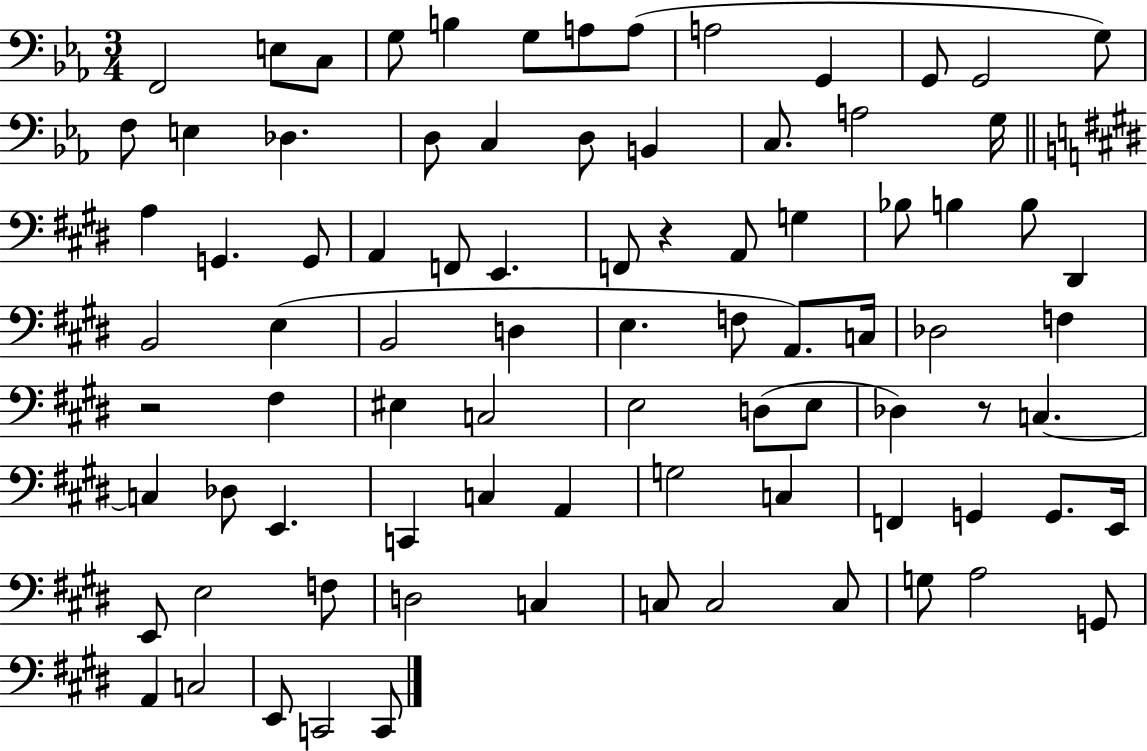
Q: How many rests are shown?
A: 3